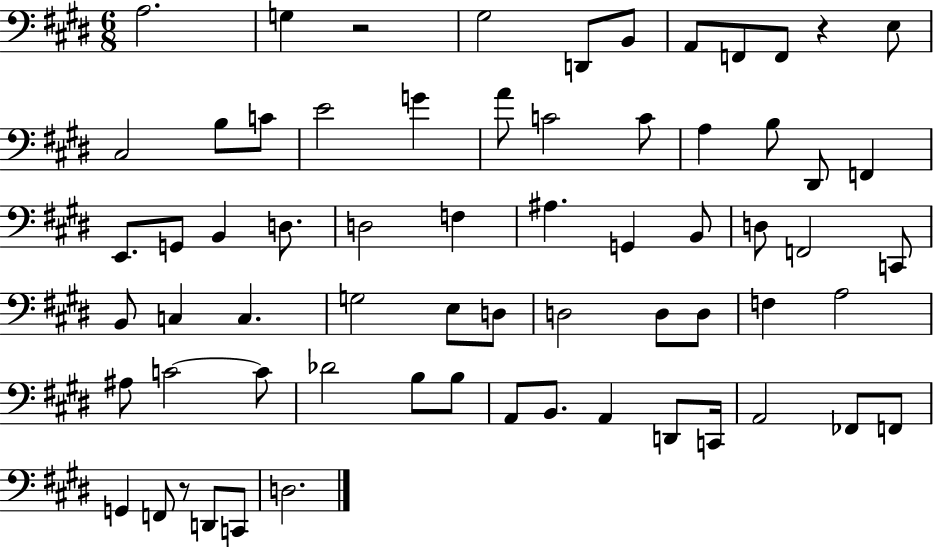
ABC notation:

X:1
T:
M:6/8
L:1/8
K:E clef=bass
A,6 | =G,2 z4 | G,4 =D,, B,, | A,, =F,, =F,, z2 E, |
C,4 B, =C | E4 =G2 | A =C4 =C | A,2 B, D,, =F,,2 |
E,,3/2 =G,, B,,2 =D,3/2 | =D,4 =F,2 | ^A,3 =G,,2 B,, | =D, =F,,4 =C,, |
B,, =C,2 =C,3 | =G,4 E, =D, | =D,4 =D, =D, | =F,2 A,4 |
^A, =C4- =C | _D4 B, B, | A,, B,,3/2 A,,2 =D,, =C,,/2 | A,,4 _F,, =F,, |
=G,,2 =F,, z =D,, =C,, | =D,6 |]